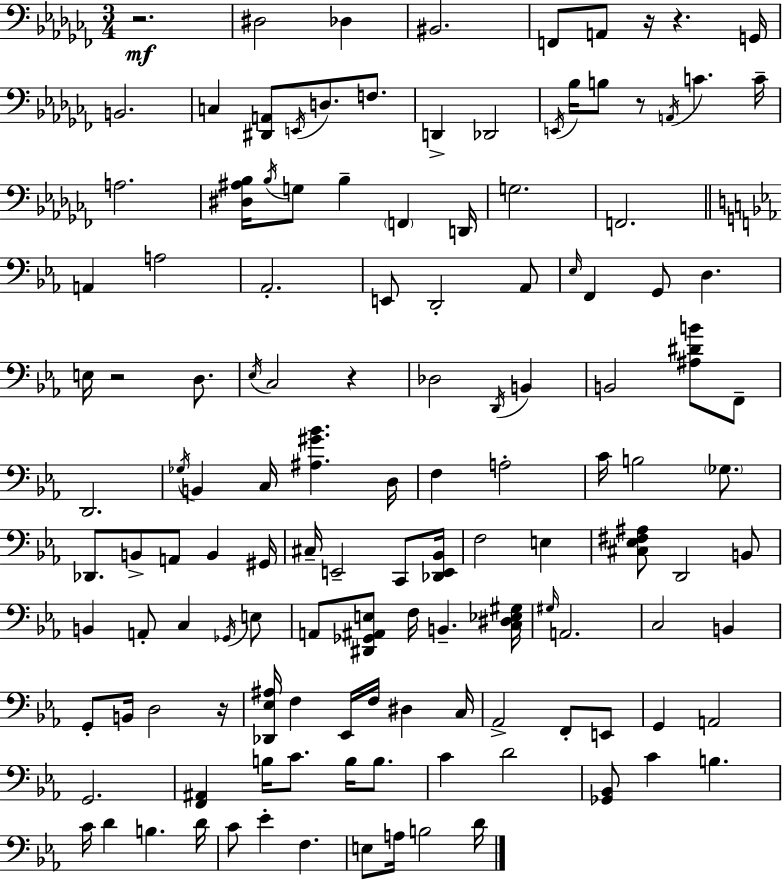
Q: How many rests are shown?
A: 7